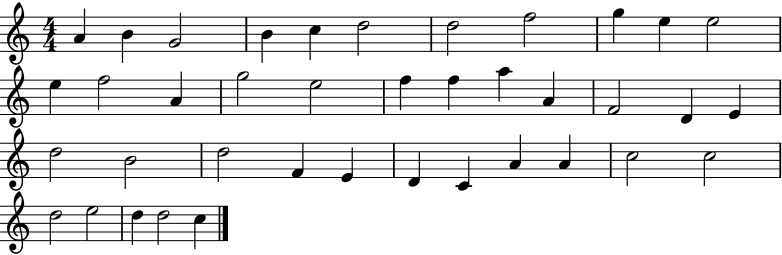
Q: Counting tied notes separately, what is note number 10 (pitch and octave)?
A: E5